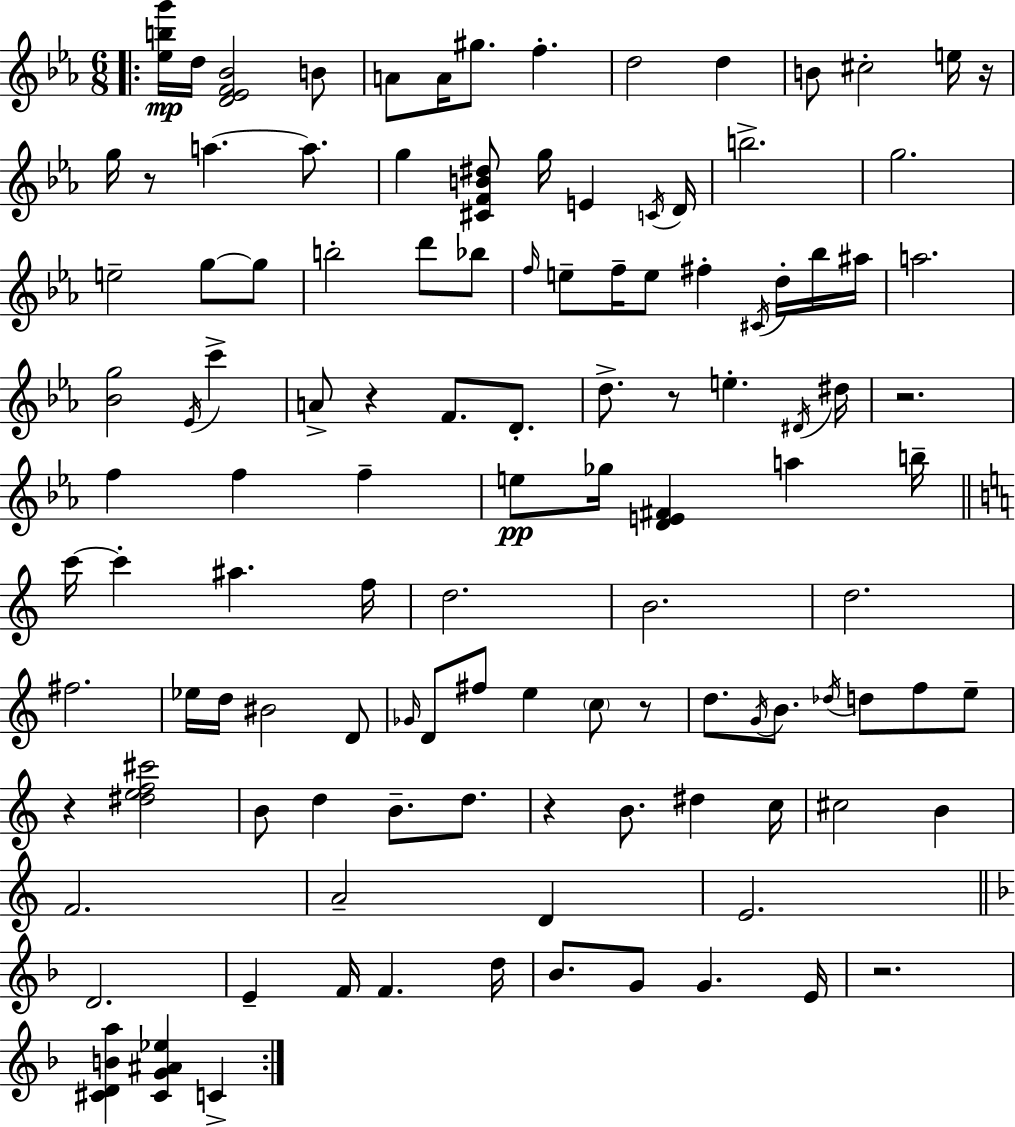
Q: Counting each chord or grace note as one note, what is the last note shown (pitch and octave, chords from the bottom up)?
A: C4